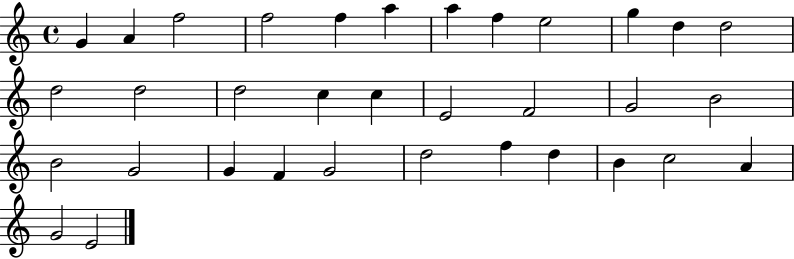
{
  \clef treble
  \time 4/4
  \defaultTimeSignature
  \key c \major
  g'4 a'4 f''2 | f''2 f''4 a''4 | a''4 f''4 e''2 | g''4 d''4 d''2 | \break d''2 d''2 | d''2 c''4 c''4 | e'2 f'2 | g'2 b'2 | \break b'2 g'2 | g'4 f'4 g'2 | d''2 f''4 d''4 | b'4 c''2 a'4 | \break g'2 e'2 | \bar "|."
}